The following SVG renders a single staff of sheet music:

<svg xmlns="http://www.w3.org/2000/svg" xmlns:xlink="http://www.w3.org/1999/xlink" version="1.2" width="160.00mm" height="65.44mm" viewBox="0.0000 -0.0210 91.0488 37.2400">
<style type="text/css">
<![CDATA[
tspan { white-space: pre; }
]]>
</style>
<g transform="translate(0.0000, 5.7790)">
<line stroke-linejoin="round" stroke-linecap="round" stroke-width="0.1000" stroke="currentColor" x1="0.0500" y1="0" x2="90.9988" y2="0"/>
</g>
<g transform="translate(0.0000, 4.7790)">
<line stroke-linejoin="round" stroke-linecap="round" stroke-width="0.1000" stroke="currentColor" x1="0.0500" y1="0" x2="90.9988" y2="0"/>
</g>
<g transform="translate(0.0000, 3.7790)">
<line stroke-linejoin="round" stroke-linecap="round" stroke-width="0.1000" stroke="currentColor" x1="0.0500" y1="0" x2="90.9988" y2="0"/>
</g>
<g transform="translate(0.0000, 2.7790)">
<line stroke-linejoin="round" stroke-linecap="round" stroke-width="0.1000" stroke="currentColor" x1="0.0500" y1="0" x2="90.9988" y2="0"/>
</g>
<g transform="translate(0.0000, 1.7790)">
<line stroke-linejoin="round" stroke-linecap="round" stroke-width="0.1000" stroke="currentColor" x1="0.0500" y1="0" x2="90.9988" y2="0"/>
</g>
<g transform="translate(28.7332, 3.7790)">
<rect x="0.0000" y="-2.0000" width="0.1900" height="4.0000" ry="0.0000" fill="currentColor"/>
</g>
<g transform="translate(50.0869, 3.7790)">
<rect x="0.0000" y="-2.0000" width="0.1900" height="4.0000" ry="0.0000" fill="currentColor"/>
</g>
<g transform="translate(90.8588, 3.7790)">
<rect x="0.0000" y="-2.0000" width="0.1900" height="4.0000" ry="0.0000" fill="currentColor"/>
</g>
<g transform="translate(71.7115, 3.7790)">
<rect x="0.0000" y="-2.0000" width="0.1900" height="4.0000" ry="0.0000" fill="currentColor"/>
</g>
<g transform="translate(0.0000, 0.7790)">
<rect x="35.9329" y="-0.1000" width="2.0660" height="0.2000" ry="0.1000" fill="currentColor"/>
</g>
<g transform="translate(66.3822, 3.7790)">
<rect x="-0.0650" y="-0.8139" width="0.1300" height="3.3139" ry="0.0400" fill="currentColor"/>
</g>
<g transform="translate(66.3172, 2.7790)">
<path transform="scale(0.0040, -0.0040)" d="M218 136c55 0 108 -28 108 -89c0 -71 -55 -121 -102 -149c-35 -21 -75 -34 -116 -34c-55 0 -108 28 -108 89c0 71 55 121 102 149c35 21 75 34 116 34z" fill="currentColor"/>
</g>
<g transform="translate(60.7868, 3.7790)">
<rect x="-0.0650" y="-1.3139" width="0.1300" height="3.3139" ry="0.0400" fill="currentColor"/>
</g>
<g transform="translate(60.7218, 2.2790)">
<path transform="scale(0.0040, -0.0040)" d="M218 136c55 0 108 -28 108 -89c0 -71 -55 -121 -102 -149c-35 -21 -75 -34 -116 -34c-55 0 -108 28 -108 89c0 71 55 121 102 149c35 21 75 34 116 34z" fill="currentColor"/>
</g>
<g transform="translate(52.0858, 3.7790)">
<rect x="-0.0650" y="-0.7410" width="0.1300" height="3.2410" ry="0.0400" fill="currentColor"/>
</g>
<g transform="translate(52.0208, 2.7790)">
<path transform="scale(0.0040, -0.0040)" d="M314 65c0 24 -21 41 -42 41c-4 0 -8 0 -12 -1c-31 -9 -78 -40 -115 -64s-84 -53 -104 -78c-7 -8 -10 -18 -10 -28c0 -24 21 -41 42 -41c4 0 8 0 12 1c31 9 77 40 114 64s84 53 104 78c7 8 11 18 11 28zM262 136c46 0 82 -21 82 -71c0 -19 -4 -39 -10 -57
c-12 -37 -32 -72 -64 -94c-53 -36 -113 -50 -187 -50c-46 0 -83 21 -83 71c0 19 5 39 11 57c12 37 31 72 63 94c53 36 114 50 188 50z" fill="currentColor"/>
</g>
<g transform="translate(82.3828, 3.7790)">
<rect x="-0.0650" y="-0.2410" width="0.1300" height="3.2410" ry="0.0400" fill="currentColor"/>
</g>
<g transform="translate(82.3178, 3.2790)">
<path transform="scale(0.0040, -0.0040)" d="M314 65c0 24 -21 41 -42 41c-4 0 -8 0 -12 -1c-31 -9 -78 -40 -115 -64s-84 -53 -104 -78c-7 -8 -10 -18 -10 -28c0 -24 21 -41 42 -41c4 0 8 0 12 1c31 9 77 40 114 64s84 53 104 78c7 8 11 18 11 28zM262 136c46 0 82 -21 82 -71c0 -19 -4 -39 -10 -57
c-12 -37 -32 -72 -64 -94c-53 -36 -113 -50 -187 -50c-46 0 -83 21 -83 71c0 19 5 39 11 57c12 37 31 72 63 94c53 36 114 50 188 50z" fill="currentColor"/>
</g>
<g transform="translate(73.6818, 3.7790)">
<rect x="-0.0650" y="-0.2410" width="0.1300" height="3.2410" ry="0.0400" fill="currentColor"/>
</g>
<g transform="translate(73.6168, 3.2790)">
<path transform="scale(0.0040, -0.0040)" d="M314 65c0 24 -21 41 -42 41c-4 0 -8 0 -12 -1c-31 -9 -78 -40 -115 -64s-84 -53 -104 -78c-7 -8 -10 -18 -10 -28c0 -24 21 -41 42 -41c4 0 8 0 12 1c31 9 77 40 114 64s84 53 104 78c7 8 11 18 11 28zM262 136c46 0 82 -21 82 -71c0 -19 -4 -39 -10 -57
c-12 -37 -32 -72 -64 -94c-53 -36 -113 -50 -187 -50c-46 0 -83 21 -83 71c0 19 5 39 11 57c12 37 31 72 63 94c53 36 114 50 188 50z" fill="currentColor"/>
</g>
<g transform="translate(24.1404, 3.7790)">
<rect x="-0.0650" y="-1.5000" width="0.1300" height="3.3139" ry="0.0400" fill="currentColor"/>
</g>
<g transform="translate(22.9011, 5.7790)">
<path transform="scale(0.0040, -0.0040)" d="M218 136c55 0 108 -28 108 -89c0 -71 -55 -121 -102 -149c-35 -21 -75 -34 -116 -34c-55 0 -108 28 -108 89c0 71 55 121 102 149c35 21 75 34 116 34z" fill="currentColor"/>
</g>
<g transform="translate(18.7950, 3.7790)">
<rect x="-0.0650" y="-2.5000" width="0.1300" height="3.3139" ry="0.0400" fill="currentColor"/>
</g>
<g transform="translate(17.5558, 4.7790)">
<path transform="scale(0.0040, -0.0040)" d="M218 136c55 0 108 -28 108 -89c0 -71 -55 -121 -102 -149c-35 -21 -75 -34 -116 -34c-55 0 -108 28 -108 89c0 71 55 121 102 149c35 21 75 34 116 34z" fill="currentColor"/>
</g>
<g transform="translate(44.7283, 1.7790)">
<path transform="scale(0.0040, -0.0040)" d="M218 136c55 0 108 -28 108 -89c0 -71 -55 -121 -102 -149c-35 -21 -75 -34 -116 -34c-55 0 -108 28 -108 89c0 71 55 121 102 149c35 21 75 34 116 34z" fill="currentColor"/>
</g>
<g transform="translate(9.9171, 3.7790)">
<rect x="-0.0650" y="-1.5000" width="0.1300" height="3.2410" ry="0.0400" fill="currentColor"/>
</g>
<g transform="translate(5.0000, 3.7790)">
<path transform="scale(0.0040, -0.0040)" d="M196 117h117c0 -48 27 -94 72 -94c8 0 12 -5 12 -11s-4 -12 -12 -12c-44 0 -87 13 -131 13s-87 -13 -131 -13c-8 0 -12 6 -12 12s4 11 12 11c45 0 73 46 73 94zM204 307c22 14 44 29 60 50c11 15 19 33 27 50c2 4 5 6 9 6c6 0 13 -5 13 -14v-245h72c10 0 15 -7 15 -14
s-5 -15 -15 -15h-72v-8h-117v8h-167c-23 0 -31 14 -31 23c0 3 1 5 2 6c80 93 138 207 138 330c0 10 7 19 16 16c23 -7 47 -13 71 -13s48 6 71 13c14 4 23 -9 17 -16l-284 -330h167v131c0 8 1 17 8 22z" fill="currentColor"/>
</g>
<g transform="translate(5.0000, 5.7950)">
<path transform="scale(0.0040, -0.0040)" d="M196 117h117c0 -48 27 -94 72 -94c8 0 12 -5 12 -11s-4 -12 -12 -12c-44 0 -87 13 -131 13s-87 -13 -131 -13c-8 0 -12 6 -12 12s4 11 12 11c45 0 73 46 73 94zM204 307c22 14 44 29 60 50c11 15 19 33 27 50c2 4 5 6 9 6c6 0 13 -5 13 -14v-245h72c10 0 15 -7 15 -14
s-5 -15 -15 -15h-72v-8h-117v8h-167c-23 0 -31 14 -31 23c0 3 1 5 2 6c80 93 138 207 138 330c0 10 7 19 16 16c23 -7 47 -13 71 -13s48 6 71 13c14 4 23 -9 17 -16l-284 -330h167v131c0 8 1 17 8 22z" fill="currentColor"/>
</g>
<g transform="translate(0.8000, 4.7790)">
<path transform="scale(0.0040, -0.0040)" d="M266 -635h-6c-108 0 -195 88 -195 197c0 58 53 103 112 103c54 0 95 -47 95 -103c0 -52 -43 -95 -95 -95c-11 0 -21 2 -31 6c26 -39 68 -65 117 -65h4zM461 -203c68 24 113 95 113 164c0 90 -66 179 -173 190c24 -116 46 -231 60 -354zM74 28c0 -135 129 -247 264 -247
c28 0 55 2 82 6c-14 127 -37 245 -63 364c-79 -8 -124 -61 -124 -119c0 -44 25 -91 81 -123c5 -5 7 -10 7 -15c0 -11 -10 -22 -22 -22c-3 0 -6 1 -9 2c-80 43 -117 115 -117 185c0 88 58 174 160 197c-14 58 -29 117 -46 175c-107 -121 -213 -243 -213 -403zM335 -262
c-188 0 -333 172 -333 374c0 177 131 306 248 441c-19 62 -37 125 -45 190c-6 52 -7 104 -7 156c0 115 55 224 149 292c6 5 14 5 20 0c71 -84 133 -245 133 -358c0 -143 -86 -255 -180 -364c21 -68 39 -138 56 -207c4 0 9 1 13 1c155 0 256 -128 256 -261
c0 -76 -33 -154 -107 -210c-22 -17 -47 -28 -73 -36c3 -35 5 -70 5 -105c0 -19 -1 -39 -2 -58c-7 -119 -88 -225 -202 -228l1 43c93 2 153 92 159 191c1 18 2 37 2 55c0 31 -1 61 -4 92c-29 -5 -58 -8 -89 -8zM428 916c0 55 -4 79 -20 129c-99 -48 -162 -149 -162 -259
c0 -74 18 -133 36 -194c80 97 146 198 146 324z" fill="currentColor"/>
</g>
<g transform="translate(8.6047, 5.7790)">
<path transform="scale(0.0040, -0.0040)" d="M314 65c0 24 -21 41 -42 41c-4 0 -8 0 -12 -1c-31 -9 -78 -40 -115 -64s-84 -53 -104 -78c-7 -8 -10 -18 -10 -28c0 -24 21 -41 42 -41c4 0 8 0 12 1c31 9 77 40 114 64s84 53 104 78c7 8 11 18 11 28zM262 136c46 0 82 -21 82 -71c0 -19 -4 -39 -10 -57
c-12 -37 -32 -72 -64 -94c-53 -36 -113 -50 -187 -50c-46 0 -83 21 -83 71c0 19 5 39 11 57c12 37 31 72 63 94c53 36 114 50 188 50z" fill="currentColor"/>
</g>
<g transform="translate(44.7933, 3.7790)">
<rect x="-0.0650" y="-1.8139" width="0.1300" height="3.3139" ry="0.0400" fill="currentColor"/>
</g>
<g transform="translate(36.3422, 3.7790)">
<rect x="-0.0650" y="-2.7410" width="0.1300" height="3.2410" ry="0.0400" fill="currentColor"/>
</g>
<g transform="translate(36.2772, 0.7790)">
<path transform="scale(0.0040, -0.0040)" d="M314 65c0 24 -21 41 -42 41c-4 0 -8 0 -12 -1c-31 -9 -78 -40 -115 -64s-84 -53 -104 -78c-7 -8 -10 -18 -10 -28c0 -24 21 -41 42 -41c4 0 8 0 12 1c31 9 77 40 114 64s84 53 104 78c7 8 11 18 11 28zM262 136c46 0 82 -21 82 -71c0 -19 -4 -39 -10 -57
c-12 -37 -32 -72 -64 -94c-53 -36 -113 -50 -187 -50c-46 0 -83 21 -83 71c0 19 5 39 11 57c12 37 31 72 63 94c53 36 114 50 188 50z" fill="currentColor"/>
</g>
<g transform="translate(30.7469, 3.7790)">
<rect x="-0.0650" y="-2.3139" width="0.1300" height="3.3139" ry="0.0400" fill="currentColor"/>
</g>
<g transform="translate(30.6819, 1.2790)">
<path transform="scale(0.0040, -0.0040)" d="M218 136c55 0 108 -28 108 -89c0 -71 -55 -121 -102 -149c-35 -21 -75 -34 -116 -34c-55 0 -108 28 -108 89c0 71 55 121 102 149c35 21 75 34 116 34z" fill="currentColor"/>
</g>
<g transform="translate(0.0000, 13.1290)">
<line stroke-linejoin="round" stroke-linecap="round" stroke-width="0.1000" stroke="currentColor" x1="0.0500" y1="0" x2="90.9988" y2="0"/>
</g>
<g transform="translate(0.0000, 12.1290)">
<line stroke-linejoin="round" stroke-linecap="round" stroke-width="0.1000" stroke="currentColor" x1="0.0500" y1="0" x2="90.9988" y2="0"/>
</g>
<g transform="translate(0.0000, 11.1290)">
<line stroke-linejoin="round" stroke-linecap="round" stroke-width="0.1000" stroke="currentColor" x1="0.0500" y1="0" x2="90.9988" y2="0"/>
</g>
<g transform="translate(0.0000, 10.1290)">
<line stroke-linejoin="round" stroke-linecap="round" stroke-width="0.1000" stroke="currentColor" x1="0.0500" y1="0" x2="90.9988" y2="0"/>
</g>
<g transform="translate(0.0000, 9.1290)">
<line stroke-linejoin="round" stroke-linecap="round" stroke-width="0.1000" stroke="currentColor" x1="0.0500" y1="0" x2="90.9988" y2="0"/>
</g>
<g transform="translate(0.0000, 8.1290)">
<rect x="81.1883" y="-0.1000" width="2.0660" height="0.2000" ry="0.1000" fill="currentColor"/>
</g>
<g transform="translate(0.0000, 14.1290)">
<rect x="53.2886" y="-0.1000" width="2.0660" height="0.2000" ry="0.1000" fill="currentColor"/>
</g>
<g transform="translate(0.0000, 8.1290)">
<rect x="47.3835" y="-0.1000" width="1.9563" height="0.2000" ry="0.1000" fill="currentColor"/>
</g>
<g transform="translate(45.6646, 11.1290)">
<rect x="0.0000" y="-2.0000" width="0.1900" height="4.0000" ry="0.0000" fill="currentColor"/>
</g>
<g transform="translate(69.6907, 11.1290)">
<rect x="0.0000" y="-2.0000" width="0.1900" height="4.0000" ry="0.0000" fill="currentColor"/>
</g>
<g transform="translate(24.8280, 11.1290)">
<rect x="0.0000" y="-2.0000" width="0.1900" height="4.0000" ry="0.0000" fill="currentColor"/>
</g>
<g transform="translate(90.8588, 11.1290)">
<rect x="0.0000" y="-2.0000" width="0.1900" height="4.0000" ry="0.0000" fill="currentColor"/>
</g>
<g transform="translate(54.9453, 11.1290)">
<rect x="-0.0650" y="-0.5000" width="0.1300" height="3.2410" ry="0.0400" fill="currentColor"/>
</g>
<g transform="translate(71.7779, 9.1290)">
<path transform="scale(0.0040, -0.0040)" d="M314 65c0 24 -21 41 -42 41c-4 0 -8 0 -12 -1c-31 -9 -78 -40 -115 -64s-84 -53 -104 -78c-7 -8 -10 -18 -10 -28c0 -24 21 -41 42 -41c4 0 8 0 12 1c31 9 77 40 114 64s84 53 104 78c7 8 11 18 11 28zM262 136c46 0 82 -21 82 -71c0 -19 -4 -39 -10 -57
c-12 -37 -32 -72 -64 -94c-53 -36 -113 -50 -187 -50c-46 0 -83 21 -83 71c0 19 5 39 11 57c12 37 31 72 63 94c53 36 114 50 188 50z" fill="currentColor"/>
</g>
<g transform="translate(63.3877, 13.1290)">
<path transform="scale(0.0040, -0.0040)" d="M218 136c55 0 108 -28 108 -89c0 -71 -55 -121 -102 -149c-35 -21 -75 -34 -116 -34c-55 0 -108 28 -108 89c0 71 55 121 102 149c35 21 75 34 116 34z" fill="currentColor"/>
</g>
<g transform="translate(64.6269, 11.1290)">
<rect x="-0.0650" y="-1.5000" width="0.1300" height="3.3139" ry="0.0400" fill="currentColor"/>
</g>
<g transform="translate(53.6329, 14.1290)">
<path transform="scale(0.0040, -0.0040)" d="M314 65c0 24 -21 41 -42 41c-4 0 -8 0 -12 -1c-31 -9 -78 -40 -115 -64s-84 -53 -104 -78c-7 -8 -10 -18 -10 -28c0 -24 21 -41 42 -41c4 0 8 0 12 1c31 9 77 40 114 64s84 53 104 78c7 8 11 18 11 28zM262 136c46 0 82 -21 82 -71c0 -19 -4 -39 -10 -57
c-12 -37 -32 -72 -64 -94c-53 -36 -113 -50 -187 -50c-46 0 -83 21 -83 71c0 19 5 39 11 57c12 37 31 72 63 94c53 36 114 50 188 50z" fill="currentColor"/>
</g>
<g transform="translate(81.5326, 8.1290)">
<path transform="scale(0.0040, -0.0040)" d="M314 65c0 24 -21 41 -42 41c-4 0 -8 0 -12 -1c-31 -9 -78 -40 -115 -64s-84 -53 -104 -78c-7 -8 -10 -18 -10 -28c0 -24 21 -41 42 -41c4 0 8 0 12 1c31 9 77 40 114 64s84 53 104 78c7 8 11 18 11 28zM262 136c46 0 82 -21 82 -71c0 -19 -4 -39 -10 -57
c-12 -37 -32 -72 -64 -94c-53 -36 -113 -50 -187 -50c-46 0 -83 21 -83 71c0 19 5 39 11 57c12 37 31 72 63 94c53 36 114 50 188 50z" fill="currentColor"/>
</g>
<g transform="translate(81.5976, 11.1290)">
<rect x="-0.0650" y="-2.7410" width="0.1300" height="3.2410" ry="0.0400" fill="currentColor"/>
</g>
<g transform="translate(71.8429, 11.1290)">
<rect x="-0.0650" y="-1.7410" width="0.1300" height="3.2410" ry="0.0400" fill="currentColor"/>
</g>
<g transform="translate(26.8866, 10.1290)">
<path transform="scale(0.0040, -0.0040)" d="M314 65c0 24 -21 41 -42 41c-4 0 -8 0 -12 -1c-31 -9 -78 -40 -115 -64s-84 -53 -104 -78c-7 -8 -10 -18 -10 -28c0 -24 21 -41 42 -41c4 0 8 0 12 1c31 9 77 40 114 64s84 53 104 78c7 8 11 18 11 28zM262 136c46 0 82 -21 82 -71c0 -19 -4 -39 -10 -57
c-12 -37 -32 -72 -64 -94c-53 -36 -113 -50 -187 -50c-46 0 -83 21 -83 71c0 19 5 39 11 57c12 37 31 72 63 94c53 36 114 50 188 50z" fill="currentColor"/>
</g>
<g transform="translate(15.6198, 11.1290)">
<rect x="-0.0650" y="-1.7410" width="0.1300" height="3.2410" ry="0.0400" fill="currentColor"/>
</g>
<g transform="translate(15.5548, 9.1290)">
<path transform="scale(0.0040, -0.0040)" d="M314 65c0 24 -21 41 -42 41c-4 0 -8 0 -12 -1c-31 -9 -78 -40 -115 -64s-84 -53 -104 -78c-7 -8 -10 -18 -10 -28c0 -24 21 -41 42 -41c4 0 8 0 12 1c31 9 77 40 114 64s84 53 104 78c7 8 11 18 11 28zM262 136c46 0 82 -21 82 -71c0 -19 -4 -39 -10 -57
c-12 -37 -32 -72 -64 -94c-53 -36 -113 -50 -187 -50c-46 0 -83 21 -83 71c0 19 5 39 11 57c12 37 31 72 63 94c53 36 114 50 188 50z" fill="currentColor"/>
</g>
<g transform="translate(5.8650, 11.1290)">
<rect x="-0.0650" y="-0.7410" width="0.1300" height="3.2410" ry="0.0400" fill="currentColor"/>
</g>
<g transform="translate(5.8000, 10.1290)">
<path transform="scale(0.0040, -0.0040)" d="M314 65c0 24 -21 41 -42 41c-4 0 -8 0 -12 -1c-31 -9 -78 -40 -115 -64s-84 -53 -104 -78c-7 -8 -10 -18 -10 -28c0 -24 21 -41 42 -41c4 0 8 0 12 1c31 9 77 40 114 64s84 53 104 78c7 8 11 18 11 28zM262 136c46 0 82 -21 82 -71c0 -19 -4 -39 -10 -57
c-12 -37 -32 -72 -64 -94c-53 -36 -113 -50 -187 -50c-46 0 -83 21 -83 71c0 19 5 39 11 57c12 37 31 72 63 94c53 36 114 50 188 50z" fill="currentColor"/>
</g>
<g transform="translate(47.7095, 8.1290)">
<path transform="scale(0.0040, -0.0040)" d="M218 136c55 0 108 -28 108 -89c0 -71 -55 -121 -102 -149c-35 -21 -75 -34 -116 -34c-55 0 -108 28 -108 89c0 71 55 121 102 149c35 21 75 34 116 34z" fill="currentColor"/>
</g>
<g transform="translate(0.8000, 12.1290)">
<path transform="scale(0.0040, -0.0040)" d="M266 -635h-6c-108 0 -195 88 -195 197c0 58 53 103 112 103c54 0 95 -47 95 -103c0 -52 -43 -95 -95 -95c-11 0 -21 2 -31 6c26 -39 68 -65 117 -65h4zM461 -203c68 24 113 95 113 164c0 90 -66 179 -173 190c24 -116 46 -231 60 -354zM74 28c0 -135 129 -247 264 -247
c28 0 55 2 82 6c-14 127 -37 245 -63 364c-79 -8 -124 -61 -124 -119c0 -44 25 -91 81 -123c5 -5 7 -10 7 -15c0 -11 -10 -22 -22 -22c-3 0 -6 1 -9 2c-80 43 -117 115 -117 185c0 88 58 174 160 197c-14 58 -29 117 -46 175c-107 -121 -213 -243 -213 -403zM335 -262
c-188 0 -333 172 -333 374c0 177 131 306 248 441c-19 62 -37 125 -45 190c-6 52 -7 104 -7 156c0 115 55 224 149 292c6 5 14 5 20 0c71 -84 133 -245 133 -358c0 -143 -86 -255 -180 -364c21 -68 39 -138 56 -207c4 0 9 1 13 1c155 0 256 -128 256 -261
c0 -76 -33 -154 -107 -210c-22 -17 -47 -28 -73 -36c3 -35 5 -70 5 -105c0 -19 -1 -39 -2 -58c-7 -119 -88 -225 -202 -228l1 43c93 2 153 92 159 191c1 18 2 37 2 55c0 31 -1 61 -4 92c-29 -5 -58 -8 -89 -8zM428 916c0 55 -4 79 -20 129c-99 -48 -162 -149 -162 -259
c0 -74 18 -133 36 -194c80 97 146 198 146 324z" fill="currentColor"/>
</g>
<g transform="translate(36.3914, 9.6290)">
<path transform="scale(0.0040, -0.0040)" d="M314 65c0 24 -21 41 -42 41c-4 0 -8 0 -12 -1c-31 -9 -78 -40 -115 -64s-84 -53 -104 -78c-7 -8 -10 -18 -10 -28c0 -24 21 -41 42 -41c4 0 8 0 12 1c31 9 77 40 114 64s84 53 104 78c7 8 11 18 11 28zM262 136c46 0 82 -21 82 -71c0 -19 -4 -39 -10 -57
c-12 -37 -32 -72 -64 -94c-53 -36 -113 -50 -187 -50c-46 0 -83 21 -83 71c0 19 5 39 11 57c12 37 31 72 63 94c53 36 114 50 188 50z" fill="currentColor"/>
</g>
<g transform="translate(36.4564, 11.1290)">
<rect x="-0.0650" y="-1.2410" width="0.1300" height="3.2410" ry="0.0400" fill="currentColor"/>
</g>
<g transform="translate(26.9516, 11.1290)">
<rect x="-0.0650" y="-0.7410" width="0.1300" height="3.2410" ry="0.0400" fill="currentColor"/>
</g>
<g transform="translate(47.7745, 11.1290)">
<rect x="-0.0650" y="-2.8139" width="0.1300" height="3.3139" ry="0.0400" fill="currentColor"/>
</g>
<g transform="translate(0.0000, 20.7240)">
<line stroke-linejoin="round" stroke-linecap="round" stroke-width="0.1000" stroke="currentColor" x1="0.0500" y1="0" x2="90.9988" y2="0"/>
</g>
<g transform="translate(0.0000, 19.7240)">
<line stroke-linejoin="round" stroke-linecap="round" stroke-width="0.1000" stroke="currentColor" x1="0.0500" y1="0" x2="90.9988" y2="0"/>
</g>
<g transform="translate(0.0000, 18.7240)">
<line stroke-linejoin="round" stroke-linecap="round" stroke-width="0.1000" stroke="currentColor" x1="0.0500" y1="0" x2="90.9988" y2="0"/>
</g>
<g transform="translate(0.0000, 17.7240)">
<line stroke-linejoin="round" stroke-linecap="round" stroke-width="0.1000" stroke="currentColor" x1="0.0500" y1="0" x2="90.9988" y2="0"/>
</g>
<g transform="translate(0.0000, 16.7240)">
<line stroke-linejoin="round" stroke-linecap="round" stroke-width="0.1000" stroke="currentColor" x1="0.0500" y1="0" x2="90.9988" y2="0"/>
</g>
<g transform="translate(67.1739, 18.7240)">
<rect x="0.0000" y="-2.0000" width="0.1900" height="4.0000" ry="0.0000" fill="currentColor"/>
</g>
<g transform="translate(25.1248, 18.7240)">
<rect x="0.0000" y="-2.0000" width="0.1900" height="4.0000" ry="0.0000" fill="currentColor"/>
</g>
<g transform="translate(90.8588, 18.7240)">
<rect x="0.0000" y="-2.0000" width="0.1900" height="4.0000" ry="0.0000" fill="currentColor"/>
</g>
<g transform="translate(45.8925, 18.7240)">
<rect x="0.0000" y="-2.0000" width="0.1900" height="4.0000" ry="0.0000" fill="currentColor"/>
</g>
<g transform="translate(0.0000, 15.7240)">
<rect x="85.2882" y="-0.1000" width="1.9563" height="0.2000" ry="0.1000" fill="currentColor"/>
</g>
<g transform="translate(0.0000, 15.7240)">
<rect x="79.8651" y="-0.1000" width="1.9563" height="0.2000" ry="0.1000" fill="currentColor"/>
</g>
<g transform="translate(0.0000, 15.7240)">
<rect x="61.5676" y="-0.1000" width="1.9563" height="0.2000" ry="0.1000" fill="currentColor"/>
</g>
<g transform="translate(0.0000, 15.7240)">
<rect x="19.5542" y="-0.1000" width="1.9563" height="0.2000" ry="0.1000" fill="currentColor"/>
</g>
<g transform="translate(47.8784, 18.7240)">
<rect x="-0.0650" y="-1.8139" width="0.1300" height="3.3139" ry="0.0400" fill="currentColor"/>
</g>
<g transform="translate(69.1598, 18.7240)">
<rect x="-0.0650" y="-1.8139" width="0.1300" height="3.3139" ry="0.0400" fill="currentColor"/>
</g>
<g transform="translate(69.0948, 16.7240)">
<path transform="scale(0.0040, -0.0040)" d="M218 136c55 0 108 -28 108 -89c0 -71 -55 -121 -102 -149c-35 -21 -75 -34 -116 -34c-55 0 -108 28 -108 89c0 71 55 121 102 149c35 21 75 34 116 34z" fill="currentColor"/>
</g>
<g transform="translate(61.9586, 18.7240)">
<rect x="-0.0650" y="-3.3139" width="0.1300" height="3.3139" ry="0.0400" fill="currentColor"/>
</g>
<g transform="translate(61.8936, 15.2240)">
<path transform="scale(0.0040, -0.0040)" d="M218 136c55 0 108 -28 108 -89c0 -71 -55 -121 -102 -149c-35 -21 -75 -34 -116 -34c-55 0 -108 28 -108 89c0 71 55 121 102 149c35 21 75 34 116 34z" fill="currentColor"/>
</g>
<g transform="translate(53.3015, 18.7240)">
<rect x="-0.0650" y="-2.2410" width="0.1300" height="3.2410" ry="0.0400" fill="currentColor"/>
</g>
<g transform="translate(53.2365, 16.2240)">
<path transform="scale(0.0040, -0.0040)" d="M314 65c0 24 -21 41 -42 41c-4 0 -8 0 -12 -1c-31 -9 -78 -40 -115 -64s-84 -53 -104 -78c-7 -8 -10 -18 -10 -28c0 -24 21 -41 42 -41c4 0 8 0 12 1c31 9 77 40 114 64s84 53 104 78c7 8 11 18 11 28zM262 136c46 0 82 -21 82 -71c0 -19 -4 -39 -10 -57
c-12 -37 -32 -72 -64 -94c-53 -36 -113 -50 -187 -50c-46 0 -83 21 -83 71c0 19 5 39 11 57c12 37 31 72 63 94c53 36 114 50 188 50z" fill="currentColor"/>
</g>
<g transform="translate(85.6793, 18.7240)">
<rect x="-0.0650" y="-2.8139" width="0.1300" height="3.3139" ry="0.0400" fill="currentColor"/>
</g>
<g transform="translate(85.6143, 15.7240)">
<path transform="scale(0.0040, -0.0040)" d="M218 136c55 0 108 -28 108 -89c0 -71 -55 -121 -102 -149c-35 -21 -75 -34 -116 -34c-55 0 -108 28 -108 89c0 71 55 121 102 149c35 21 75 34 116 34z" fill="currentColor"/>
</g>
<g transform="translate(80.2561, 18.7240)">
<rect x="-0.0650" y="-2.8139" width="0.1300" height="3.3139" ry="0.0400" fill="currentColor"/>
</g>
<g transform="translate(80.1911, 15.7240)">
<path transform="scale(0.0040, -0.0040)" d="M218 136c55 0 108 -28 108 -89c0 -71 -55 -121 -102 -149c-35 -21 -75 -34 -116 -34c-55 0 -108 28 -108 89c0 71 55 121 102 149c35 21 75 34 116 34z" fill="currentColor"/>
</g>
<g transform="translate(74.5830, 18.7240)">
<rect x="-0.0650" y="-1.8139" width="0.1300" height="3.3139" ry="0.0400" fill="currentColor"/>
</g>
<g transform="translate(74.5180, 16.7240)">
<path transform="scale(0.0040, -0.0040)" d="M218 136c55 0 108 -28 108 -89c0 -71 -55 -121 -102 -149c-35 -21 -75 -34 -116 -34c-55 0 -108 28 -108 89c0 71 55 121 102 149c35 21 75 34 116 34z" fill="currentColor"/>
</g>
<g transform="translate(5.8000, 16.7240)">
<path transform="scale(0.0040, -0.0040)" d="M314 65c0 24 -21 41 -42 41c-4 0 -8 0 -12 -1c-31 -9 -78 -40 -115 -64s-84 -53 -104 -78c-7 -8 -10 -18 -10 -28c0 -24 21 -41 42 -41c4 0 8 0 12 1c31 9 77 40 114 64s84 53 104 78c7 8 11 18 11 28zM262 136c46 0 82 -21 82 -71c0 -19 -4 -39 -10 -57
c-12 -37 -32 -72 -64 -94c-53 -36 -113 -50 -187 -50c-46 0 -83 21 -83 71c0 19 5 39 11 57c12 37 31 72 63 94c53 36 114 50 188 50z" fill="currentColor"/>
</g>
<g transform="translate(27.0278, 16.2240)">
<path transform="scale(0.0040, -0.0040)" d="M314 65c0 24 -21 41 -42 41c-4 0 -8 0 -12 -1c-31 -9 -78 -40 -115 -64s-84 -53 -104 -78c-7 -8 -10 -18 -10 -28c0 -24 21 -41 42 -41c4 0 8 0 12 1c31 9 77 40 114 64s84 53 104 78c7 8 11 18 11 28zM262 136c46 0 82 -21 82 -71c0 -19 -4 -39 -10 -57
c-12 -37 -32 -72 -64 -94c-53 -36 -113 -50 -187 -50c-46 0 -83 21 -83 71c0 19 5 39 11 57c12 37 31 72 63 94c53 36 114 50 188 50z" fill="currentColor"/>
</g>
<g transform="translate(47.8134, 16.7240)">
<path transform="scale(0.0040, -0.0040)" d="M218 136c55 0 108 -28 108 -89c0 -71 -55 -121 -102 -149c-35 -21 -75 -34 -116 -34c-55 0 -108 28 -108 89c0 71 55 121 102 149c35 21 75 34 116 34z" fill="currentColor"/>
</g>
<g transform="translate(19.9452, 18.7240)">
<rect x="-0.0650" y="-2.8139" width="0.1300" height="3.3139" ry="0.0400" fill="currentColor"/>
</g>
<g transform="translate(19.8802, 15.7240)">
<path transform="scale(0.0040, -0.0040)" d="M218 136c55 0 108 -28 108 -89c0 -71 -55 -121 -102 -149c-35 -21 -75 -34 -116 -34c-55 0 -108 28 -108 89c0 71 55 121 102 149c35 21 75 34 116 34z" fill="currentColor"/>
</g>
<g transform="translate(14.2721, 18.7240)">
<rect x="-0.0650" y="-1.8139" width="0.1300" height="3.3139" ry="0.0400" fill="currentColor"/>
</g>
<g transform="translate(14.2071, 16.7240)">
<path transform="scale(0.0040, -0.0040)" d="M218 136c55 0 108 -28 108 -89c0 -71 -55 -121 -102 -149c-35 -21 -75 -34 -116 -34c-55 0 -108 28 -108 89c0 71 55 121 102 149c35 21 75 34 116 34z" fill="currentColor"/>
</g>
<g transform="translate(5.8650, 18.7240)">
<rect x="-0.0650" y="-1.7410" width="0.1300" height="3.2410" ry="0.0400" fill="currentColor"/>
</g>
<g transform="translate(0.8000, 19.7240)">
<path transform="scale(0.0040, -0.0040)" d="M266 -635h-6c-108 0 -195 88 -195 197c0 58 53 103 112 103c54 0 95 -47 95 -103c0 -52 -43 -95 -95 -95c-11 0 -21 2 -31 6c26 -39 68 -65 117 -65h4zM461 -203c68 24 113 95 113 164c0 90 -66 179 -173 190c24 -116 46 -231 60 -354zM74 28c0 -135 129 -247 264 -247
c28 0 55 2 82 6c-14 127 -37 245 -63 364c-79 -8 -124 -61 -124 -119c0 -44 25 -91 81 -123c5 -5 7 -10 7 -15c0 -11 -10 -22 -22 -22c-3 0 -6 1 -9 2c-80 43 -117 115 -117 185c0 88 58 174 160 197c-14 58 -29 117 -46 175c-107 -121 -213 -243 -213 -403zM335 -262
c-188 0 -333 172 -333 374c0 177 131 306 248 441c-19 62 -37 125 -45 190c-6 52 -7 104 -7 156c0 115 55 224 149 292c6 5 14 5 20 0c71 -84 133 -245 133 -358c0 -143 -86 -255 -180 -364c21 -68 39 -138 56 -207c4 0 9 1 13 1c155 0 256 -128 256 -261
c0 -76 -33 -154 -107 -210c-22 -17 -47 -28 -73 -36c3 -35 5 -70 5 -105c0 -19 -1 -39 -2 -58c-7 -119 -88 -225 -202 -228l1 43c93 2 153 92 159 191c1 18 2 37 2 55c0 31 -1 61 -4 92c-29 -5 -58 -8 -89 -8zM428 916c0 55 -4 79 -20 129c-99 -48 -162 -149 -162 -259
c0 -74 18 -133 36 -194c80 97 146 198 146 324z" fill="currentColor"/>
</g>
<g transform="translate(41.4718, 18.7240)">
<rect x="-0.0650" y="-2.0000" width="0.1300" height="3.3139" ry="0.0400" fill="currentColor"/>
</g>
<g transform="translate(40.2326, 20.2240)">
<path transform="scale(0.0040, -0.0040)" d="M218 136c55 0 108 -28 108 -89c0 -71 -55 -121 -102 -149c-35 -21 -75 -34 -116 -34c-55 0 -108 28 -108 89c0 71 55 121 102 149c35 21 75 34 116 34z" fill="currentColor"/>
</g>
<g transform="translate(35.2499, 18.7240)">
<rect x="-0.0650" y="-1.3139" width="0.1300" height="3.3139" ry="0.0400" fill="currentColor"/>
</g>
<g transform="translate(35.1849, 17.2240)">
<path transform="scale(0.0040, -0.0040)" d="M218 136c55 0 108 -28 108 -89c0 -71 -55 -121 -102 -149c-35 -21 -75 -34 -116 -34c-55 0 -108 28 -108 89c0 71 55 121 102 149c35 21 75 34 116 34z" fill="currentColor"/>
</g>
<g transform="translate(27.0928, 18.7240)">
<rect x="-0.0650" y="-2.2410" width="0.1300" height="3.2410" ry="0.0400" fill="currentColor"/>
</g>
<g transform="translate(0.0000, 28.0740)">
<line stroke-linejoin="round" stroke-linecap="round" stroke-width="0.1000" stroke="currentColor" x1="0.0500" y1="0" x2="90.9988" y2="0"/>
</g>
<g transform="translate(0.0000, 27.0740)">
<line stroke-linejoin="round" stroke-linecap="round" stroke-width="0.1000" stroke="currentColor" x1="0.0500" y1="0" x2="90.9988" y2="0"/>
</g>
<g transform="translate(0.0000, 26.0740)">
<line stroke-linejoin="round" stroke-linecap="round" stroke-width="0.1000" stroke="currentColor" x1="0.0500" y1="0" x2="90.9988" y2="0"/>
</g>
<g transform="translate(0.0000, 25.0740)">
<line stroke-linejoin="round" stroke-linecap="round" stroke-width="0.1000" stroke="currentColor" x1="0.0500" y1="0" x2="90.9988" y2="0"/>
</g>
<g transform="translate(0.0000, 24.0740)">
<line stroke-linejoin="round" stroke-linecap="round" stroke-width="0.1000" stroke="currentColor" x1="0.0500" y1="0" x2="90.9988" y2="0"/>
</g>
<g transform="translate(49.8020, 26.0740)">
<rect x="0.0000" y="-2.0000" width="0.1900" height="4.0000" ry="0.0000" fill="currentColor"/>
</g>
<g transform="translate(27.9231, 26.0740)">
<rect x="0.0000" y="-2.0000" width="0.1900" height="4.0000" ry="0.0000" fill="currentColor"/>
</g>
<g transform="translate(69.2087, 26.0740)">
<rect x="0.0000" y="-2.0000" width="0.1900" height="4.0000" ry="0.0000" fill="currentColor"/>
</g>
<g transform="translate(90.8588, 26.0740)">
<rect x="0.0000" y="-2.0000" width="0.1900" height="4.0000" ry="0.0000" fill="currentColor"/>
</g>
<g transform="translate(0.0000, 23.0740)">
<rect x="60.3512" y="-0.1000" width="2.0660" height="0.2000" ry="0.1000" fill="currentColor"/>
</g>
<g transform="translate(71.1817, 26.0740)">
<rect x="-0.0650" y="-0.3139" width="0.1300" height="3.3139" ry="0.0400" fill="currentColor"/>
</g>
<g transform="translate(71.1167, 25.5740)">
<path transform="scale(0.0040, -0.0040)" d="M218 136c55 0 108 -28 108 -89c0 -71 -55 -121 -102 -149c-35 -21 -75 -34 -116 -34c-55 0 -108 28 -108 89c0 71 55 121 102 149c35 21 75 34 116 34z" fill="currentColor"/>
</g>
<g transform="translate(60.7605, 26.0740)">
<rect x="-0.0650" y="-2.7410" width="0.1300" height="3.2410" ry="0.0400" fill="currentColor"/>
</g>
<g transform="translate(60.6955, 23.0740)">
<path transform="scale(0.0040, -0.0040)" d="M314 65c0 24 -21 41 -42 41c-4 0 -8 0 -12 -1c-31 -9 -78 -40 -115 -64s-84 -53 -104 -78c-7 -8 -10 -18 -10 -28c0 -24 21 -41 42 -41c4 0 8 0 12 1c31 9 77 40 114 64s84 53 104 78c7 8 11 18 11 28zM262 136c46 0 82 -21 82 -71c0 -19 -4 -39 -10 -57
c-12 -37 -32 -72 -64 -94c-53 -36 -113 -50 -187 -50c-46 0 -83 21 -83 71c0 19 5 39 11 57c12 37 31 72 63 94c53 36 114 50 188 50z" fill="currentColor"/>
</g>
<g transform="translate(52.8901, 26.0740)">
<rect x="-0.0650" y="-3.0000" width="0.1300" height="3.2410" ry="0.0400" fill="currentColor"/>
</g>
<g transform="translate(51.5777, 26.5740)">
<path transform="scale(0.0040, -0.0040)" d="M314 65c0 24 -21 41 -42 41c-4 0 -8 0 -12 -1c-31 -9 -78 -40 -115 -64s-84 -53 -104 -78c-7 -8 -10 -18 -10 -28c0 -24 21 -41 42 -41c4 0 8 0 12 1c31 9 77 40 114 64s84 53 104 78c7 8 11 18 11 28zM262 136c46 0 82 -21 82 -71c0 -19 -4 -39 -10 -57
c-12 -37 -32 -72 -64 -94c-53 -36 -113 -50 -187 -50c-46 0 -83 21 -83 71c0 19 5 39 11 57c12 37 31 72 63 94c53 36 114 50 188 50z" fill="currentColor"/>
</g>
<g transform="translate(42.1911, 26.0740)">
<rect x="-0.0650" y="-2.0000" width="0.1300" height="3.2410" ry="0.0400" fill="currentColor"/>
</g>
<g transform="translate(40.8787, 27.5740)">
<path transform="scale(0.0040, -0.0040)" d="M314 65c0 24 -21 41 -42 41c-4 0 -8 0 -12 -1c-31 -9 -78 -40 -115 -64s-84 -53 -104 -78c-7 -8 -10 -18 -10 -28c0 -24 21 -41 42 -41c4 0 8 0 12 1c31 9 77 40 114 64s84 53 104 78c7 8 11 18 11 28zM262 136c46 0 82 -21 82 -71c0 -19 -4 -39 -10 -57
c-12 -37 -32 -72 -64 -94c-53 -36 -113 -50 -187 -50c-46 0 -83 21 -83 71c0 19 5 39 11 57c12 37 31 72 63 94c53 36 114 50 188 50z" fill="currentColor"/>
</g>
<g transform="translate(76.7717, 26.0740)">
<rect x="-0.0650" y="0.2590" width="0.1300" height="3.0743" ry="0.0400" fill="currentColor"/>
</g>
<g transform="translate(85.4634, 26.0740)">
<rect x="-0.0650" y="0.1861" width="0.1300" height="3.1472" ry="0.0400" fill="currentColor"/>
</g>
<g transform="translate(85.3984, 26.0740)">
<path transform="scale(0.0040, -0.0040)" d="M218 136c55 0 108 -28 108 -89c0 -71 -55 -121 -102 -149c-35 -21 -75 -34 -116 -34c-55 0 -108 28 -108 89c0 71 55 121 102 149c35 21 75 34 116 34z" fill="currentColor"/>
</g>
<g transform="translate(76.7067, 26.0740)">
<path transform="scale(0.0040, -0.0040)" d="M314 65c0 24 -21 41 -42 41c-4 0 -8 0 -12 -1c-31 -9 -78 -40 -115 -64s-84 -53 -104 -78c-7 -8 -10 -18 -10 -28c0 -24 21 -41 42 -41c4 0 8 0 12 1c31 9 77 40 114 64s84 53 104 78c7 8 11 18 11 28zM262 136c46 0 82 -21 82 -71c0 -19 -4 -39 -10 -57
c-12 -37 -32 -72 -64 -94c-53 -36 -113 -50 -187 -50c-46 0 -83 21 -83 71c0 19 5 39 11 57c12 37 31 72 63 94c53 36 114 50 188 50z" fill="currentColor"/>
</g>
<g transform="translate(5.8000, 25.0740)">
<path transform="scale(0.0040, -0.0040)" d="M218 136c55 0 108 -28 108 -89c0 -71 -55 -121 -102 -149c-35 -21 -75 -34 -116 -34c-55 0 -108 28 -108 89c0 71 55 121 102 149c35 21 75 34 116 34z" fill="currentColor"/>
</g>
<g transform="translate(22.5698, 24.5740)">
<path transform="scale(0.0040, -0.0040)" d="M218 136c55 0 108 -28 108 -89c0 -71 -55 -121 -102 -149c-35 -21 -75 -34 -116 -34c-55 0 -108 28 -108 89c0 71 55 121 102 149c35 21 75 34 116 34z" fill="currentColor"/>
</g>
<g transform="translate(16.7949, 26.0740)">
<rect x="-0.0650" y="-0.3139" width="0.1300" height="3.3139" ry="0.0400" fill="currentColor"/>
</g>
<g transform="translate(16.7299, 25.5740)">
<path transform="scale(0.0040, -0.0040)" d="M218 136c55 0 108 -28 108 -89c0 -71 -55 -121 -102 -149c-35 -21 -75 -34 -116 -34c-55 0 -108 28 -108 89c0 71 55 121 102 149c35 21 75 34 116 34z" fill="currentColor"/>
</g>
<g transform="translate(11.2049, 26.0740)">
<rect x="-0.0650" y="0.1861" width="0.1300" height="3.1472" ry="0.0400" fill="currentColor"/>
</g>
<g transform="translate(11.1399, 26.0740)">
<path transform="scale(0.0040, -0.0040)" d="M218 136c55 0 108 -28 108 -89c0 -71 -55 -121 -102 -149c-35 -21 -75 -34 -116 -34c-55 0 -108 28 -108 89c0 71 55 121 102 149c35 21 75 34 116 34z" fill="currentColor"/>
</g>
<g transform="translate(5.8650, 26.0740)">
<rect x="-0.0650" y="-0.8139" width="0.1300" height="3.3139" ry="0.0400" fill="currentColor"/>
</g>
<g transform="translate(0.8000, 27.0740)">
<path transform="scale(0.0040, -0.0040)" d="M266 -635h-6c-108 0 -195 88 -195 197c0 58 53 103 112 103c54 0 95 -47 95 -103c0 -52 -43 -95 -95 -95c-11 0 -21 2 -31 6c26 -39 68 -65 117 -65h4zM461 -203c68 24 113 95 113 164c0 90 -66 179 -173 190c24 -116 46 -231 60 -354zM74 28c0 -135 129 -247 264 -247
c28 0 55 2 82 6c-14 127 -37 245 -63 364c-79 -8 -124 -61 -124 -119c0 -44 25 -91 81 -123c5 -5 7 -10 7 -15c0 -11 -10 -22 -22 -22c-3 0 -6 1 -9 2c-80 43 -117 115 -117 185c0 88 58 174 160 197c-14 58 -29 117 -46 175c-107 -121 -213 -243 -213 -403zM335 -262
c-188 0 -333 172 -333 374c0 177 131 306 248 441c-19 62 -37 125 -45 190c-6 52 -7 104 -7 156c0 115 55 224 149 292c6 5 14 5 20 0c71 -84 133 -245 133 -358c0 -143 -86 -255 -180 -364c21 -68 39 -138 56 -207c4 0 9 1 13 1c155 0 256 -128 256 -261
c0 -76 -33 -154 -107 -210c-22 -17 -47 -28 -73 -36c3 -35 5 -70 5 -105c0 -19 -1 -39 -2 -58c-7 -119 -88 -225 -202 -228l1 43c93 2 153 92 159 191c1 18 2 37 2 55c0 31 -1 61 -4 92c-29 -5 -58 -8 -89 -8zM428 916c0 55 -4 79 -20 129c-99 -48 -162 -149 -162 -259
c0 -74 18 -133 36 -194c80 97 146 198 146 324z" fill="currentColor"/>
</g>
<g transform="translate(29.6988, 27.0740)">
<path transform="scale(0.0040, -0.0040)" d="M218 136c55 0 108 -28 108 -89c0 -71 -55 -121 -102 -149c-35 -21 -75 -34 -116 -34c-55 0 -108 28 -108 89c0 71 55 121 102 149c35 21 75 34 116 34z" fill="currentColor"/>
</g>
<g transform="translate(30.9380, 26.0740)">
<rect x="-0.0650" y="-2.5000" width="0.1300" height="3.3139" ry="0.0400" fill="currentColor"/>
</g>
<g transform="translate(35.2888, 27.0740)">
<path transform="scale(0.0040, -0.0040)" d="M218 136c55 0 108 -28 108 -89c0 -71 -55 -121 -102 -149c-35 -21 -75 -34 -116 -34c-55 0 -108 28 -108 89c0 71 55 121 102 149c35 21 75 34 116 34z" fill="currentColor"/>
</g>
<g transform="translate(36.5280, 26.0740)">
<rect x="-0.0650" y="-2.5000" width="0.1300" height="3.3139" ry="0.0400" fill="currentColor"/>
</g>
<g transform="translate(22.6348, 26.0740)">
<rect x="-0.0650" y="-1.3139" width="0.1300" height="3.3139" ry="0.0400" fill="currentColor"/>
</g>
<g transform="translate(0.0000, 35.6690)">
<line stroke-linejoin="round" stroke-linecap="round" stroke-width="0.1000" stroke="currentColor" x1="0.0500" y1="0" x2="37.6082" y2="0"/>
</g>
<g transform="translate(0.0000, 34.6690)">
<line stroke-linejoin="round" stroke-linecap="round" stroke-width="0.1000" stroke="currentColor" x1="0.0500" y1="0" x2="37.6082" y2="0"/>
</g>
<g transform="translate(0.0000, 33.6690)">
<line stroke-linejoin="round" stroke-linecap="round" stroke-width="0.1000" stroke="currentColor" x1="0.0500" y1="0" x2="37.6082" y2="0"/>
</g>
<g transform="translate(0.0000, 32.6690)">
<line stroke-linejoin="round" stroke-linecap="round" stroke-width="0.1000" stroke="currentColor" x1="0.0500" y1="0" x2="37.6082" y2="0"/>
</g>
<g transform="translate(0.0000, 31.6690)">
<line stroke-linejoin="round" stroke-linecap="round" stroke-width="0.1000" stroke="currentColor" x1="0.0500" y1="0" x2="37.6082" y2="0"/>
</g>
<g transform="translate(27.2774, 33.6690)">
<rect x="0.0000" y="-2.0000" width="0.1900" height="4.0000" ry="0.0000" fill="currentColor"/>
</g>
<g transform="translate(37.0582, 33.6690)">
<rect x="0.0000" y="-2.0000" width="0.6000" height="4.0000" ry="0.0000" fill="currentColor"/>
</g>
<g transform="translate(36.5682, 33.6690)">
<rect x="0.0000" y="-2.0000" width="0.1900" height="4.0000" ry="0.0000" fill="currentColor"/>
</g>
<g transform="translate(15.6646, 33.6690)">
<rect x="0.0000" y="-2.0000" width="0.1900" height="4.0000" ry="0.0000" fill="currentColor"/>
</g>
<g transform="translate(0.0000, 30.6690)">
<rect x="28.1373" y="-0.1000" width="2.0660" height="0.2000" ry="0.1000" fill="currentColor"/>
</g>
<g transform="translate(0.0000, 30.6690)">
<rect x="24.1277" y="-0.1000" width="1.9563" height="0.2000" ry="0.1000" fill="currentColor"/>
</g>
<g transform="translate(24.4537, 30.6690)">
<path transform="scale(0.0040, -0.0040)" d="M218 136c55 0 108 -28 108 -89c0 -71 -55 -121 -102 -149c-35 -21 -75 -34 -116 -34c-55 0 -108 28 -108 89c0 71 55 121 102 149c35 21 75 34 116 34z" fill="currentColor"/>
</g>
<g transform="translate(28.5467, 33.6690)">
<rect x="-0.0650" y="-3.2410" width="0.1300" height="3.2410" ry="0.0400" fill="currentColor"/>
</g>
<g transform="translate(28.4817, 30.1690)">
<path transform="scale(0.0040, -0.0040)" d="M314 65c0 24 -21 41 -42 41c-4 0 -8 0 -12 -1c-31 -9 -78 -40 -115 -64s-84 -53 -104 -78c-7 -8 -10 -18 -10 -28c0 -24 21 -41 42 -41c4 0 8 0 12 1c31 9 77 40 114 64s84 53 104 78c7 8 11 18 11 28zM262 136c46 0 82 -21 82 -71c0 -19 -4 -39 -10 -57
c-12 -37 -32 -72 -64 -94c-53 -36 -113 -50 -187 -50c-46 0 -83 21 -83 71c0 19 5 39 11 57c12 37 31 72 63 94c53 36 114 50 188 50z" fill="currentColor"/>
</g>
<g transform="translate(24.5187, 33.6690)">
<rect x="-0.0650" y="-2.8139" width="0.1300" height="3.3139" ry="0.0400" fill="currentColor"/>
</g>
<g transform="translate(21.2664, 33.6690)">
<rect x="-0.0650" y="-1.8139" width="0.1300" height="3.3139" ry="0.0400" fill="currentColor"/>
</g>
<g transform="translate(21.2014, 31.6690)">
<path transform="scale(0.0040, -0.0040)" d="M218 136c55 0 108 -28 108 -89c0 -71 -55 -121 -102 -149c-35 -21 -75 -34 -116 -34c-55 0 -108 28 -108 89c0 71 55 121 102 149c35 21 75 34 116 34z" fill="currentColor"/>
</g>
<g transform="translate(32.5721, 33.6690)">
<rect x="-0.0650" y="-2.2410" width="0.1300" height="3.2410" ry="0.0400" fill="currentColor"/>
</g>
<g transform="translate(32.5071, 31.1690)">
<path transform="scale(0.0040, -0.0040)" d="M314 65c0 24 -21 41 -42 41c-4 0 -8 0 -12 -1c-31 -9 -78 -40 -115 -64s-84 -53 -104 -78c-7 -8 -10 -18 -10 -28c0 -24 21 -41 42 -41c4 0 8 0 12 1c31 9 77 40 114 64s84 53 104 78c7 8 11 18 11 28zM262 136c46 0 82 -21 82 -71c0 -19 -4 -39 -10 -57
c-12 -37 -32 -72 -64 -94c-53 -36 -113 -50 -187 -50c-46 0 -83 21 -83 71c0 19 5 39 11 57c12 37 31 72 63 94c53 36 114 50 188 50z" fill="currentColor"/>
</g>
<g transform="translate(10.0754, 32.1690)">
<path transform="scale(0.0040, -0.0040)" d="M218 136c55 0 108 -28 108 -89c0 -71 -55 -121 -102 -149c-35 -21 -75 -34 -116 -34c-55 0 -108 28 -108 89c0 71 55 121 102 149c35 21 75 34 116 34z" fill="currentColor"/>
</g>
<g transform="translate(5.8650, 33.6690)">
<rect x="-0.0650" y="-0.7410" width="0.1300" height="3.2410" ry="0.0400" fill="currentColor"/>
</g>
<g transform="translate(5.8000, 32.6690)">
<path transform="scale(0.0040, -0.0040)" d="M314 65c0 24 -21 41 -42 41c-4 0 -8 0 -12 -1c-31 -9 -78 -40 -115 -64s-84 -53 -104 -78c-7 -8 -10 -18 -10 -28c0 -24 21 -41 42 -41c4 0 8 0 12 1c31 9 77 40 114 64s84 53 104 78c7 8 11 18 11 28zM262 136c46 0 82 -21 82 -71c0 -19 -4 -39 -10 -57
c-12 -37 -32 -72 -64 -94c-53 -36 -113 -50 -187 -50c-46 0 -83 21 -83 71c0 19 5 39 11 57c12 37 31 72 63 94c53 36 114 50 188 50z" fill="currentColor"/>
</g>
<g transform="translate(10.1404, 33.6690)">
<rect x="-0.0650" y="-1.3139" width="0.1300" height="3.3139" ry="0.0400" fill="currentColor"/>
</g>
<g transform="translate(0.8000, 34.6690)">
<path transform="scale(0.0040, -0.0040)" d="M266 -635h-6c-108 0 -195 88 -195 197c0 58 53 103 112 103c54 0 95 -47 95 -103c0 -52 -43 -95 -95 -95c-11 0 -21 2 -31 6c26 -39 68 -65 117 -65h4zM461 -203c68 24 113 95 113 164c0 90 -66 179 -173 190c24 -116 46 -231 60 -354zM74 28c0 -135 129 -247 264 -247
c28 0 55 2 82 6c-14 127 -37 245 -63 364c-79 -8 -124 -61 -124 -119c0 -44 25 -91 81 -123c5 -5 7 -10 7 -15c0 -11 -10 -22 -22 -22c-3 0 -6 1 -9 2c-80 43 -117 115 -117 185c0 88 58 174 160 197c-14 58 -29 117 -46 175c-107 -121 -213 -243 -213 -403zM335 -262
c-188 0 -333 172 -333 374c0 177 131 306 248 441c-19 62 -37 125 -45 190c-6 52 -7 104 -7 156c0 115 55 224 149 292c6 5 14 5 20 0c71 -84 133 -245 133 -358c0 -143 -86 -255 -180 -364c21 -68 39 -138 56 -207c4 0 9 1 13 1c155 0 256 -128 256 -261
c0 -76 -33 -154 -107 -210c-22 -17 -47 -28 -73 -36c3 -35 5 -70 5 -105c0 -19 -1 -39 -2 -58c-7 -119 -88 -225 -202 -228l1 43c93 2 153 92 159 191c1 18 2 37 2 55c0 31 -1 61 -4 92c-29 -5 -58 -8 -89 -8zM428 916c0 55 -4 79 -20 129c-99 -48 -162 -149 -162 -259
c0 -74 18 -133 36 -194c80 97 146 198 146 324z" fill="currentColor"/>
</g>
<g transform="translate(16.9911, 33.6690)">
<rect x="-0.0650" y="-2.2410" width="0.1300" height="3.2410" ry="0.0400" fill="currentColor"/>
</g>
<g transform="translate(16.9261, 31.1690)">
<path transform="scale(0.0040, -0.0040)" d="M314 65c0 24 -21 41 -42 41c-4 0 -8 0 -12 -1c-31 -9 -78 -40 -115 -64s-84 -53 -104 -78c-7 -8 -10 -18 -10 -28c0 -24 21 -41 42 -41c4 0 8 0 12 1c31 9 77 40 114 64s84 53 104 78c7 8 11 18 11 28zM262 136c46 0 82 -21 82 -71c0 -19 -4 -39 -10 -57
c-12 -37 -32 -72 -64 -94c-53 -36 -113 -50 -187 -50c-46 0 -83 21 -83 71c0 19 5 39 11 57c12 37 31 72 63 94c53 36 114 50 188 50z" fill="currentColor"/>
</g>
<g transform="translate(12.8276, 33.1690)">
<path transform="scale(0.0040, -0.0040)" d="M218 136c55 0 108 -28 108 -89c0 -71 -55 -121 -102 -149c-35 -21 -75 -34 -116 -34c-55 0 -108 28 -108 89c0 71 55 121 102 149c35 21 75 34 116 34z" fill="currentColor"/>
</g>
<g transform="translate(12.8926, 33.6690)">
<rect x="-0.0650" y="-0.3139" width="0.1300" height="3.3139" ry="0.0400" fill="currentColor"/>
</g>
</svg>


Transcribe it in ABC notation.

X:1
T:
M:4/4
L:1/8
K:C
E4 G2 E2 | g2 a4 f2 | d4 e2 d2 | c4 c4 |
d4 f4 | d4 e4 | a2 C4 E2 | f4 a4 |
f4 f2 a2 | g4 e2 F2 | f2 g4 b2 | f2 f2 a2 a2 |
d2 B2 c2 e2 | G2 G2 F4 | A4 a4 | c2 B4 B2 |
d4 e2 c2 | g4 f2 a2 | b4 g4 |]